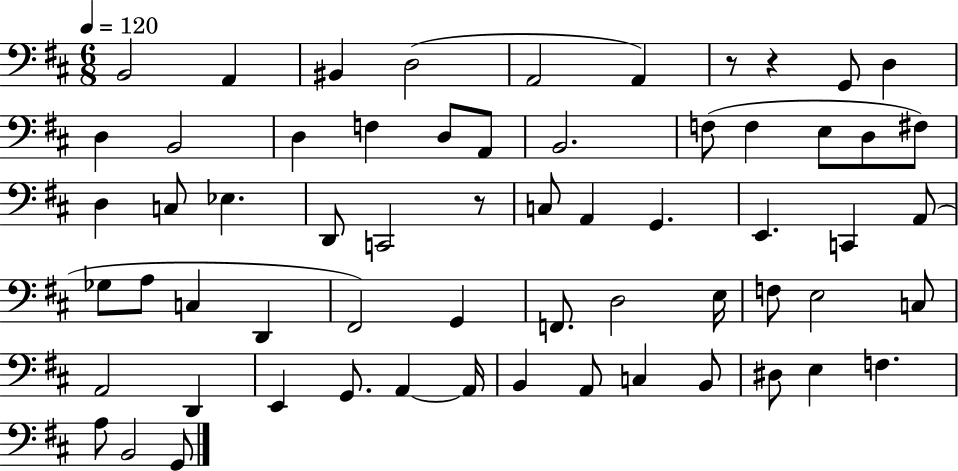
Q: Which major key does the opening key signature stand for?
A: D major